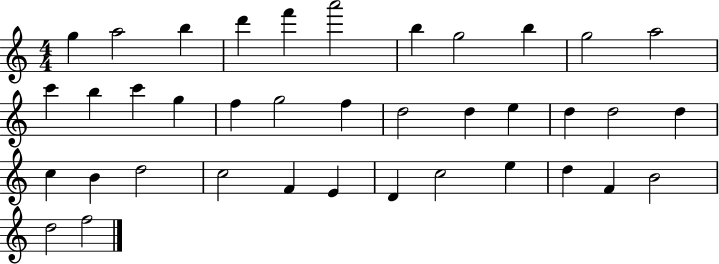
{
  \clef treble
  \numericTimeSignature
  \time 4/4
  \key c \major
  g''4 a''2 b''4 | d'''4 f'''4 a'''2 | b''4 g''2 b''4 | g''2 a''2 | \break c'''4 b''4 c'''4 g''4 | f''4 g''2 f''4 | d''2 d''4 e''4 | d''4 d''2 d''4 | \break c''4 b'4 d''2 | c''2 f'4 e'4 | d'4 c''2 e''4 | d''4 f'4 b'2 | \break d''2 f''2 | \bar "|."
}